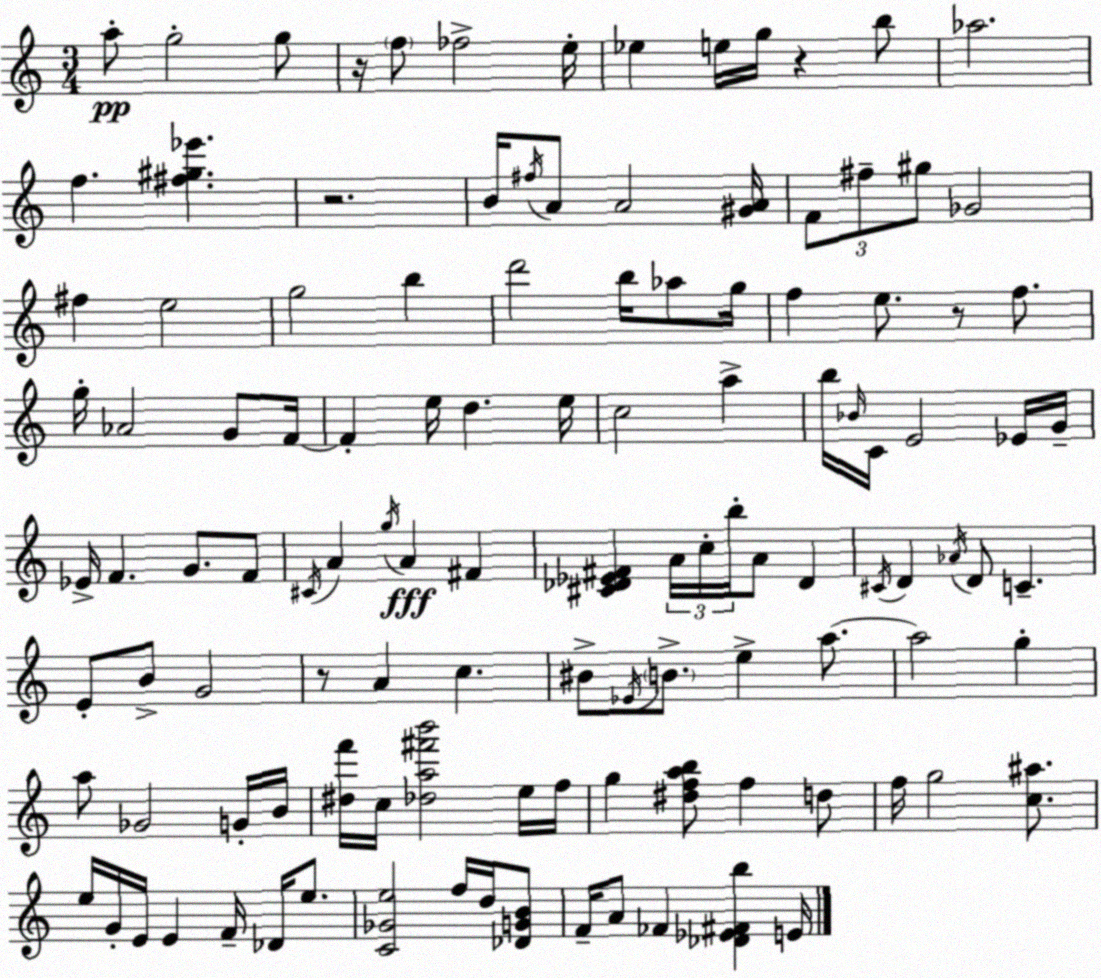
X:1
T:
M:3/4
L:1/8
K:Am
!pp!.a .g4 g | z/2 f !accent!_f4 .e/2 | _e2 =e/2 g/2 z2 b | _a6 |
f3 [^f^g_e']3 | z6 | B/2 {/^f/2} A A4 [^GA]/2 | (3F !tenuto!^f ^g _G4 |
^f2 e4 | g4 b2 | d'4 b/2 _a g/2 | f2 e3/2 z f3/2 |
.g/2 _A4 G F/2- | .F2 e/2 d3 e/2 | c4 !accent!a2 | b/2 {_B/2} C/2 E4 _E/2 !tenuto!G/2 |
!accent!_E/2 F3 G3/2 F | {/^C/2} A2 {/g/2} !fff!A2 ^F2 | [^C_D_E^F]2 (3A/2 .=c/2 .b/2 A _D2 | {/^C/2} D2 {/_A/2} D !tenuto!=C3 |
.E !accent!B G4 | z A2 c3 | !accent!^B {/_E/2} !accent!=B3/2 !accent!=e2 a3/2- | a4 .g2 |
a _G4 .=G/2 B/2 | [^df']/2 c/2 [_da^f'b']4 e/2 =f/2 | g2 [^dfab] f2 =d | f/2 g4 [c^a]3/2 |
e/2 .G/2 E/2 E2 !tenuto!F/2 _D/2 e3/2 | [C_Ge]4 f/2 d/2 [_D=GB] | !tenuto!F/2 A _F2 [_D_E^Fb]2 =E/2 |]